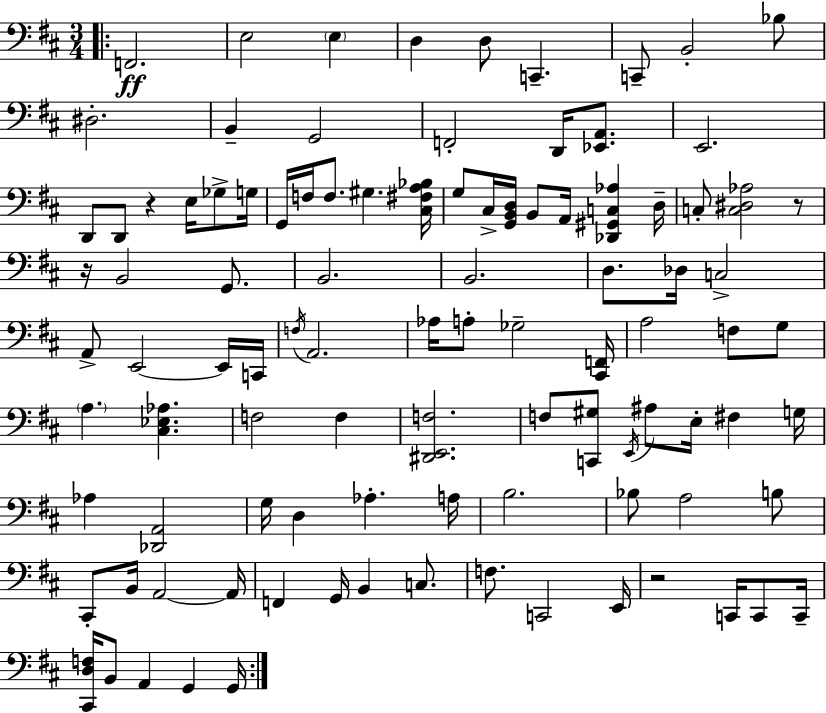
X:1
T:
M:3/4
L:1/8
K:D clef=bass
|: !ff!=F,,6 | E,4 E,2 | D,2 D, !tenuto!=C,,3 | !tenuto!=C,, .B,,4 _B, |
.^D,6 | !tenuto!B,,2 G,,4 | .=F,,4 D,,/2 [_E,,A,,]3/2 | E,,6 |
D,, D,, z2 E,/2 !accent!_G, =G,/2 | G,,/2 =F,/2 =F,3/2 ^G,3 [C,^F,A,_B,]/2 | G, !accent!C,/2 [G,,B,,D,]/2 B,, A,,/2 [_D,,^G,,=C,_A,]2 !tenuto!=D,/2 | .=C, [=C,^D,_A,]4 z |
z/2 B,,4 G,,3/2 | B,,6 | B,,6 | D,3/2 _D,/2 !accent!=C,4 |
!accent!A,, E,,4- E,,/2 =C,,/2 | {/=F,/2} A,,6 | _A,/2 .=A, !tenuto!_G,4 [C,,=F,,]/2 | A,4 =F, G, |
A,3 [C,_E,_A,]3 | =F,4 =F,2 | [^D,,E,,=F,]6 | =F, [=C,,^G,] {/E,,/2} ^A, .E,/2 ^F,2 =G,/2 |
_A,2 [_D,,=A,,]4 | G,/2 D,2 ._A,3 =A,/2 | B,6 | _B, A,4 =B, |
.C,, B,,/2 A,,4- A,,/2 | =F,,2 G,,/2 B,,2 =C,3/2 | =F,3/2 =C,,4 E,,/2 | z4 =C,,/2 =C,, !tenuto!=C,,/2 |
[C,,D,=F,]/2 B,, A,,2 G,,2 G,,/2 :|